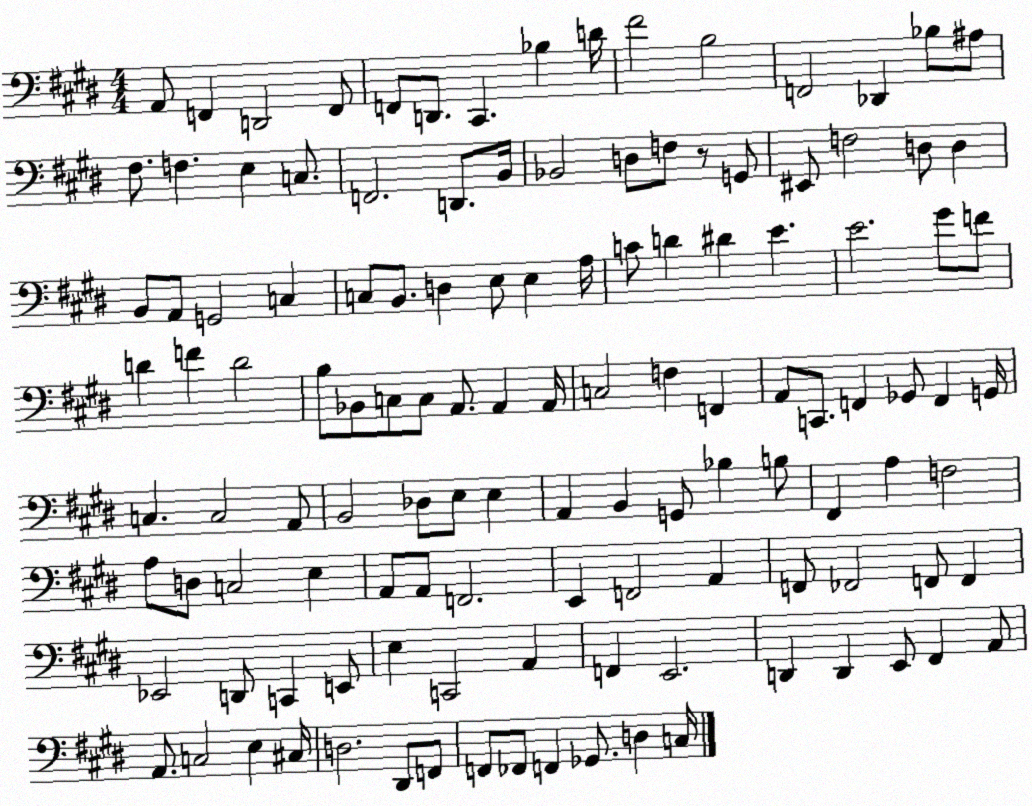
X:1
T:
M:4/4
L:1/8
K:E clef=bass
A,, =F,,2 =D,,4 =F,, | =F,, =D,,3/2 C,,3 _B,2 =D/2 | F4 B,4 | =F,,4 _D,,2 _B, ^A, |
F,3/2 =F,3 E,2 =C,3/2 | =F,,6 =D,,3/2 B,,/2 | _B,,4 =D, =F, z =G,, | ^E,, =F,4 =D, =D,2 |
B,, A,, =G,,4 =C,2 | =C, B,,3/2 =D,2 E, E,2 A,/2 | =C =D2 ^D2 E3 | E6 G =F |
=D2 =F2 =D4 | B, _B,, =C, =C, A,,3/2 A,,2 A,,/2 | =C,4 =F,2 =F,,2 | A,, =C,,3/2 =F,,2 _G,, =F,,2 =G,,/2 |
=C,3 =C,4 A,, | B,,4 _D, E, E,2 | A,,2 B,,2 =G,, _B,2 =B, | F,,2 A,2 =F,4 |
A, =D, =C,4 E,2 | A,, A,, =F,,6 | E,,2 =F,,4 A,,2 | =F,, _F,,4 =F,, =F,,2 |
_E,,4 =D,, =C,,2 =E,, | E,2 =C,,4 A,,2 | =F,,2 E,,6 | =D,,2 =D,,2 E,, F,,2 A,, |
A,,3/2 =C,4 E,2 ^C,/2 | =D,6 ^D,, =F,, | =F,, _F,, =F,,2 _G,,3/2 =D,2 =C,/2 |]